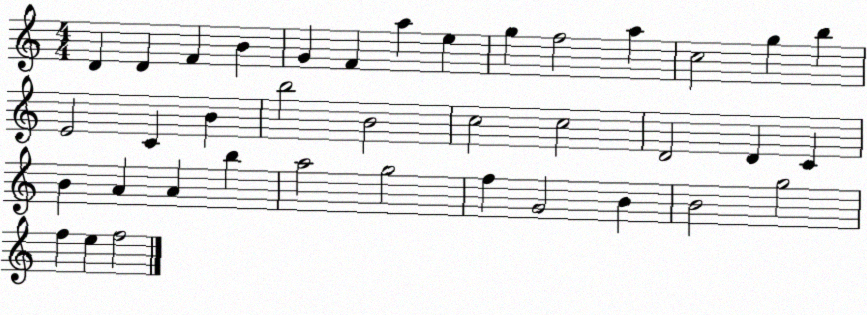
X:1
T:
M:4/4
L:1/8
K:C
D2 D2 F2 B2 | G2 F2 a2 e2 | g2 f4 a2 | c4 g2 b2 |
E4 C2 B2 | b4 B4 | c4 c4 | D4 D2 C2 |
B2 A2 A2 b2 | a4 g4 | f2 G4 B2 | B4 g4 |
f2 e2 f4 |]